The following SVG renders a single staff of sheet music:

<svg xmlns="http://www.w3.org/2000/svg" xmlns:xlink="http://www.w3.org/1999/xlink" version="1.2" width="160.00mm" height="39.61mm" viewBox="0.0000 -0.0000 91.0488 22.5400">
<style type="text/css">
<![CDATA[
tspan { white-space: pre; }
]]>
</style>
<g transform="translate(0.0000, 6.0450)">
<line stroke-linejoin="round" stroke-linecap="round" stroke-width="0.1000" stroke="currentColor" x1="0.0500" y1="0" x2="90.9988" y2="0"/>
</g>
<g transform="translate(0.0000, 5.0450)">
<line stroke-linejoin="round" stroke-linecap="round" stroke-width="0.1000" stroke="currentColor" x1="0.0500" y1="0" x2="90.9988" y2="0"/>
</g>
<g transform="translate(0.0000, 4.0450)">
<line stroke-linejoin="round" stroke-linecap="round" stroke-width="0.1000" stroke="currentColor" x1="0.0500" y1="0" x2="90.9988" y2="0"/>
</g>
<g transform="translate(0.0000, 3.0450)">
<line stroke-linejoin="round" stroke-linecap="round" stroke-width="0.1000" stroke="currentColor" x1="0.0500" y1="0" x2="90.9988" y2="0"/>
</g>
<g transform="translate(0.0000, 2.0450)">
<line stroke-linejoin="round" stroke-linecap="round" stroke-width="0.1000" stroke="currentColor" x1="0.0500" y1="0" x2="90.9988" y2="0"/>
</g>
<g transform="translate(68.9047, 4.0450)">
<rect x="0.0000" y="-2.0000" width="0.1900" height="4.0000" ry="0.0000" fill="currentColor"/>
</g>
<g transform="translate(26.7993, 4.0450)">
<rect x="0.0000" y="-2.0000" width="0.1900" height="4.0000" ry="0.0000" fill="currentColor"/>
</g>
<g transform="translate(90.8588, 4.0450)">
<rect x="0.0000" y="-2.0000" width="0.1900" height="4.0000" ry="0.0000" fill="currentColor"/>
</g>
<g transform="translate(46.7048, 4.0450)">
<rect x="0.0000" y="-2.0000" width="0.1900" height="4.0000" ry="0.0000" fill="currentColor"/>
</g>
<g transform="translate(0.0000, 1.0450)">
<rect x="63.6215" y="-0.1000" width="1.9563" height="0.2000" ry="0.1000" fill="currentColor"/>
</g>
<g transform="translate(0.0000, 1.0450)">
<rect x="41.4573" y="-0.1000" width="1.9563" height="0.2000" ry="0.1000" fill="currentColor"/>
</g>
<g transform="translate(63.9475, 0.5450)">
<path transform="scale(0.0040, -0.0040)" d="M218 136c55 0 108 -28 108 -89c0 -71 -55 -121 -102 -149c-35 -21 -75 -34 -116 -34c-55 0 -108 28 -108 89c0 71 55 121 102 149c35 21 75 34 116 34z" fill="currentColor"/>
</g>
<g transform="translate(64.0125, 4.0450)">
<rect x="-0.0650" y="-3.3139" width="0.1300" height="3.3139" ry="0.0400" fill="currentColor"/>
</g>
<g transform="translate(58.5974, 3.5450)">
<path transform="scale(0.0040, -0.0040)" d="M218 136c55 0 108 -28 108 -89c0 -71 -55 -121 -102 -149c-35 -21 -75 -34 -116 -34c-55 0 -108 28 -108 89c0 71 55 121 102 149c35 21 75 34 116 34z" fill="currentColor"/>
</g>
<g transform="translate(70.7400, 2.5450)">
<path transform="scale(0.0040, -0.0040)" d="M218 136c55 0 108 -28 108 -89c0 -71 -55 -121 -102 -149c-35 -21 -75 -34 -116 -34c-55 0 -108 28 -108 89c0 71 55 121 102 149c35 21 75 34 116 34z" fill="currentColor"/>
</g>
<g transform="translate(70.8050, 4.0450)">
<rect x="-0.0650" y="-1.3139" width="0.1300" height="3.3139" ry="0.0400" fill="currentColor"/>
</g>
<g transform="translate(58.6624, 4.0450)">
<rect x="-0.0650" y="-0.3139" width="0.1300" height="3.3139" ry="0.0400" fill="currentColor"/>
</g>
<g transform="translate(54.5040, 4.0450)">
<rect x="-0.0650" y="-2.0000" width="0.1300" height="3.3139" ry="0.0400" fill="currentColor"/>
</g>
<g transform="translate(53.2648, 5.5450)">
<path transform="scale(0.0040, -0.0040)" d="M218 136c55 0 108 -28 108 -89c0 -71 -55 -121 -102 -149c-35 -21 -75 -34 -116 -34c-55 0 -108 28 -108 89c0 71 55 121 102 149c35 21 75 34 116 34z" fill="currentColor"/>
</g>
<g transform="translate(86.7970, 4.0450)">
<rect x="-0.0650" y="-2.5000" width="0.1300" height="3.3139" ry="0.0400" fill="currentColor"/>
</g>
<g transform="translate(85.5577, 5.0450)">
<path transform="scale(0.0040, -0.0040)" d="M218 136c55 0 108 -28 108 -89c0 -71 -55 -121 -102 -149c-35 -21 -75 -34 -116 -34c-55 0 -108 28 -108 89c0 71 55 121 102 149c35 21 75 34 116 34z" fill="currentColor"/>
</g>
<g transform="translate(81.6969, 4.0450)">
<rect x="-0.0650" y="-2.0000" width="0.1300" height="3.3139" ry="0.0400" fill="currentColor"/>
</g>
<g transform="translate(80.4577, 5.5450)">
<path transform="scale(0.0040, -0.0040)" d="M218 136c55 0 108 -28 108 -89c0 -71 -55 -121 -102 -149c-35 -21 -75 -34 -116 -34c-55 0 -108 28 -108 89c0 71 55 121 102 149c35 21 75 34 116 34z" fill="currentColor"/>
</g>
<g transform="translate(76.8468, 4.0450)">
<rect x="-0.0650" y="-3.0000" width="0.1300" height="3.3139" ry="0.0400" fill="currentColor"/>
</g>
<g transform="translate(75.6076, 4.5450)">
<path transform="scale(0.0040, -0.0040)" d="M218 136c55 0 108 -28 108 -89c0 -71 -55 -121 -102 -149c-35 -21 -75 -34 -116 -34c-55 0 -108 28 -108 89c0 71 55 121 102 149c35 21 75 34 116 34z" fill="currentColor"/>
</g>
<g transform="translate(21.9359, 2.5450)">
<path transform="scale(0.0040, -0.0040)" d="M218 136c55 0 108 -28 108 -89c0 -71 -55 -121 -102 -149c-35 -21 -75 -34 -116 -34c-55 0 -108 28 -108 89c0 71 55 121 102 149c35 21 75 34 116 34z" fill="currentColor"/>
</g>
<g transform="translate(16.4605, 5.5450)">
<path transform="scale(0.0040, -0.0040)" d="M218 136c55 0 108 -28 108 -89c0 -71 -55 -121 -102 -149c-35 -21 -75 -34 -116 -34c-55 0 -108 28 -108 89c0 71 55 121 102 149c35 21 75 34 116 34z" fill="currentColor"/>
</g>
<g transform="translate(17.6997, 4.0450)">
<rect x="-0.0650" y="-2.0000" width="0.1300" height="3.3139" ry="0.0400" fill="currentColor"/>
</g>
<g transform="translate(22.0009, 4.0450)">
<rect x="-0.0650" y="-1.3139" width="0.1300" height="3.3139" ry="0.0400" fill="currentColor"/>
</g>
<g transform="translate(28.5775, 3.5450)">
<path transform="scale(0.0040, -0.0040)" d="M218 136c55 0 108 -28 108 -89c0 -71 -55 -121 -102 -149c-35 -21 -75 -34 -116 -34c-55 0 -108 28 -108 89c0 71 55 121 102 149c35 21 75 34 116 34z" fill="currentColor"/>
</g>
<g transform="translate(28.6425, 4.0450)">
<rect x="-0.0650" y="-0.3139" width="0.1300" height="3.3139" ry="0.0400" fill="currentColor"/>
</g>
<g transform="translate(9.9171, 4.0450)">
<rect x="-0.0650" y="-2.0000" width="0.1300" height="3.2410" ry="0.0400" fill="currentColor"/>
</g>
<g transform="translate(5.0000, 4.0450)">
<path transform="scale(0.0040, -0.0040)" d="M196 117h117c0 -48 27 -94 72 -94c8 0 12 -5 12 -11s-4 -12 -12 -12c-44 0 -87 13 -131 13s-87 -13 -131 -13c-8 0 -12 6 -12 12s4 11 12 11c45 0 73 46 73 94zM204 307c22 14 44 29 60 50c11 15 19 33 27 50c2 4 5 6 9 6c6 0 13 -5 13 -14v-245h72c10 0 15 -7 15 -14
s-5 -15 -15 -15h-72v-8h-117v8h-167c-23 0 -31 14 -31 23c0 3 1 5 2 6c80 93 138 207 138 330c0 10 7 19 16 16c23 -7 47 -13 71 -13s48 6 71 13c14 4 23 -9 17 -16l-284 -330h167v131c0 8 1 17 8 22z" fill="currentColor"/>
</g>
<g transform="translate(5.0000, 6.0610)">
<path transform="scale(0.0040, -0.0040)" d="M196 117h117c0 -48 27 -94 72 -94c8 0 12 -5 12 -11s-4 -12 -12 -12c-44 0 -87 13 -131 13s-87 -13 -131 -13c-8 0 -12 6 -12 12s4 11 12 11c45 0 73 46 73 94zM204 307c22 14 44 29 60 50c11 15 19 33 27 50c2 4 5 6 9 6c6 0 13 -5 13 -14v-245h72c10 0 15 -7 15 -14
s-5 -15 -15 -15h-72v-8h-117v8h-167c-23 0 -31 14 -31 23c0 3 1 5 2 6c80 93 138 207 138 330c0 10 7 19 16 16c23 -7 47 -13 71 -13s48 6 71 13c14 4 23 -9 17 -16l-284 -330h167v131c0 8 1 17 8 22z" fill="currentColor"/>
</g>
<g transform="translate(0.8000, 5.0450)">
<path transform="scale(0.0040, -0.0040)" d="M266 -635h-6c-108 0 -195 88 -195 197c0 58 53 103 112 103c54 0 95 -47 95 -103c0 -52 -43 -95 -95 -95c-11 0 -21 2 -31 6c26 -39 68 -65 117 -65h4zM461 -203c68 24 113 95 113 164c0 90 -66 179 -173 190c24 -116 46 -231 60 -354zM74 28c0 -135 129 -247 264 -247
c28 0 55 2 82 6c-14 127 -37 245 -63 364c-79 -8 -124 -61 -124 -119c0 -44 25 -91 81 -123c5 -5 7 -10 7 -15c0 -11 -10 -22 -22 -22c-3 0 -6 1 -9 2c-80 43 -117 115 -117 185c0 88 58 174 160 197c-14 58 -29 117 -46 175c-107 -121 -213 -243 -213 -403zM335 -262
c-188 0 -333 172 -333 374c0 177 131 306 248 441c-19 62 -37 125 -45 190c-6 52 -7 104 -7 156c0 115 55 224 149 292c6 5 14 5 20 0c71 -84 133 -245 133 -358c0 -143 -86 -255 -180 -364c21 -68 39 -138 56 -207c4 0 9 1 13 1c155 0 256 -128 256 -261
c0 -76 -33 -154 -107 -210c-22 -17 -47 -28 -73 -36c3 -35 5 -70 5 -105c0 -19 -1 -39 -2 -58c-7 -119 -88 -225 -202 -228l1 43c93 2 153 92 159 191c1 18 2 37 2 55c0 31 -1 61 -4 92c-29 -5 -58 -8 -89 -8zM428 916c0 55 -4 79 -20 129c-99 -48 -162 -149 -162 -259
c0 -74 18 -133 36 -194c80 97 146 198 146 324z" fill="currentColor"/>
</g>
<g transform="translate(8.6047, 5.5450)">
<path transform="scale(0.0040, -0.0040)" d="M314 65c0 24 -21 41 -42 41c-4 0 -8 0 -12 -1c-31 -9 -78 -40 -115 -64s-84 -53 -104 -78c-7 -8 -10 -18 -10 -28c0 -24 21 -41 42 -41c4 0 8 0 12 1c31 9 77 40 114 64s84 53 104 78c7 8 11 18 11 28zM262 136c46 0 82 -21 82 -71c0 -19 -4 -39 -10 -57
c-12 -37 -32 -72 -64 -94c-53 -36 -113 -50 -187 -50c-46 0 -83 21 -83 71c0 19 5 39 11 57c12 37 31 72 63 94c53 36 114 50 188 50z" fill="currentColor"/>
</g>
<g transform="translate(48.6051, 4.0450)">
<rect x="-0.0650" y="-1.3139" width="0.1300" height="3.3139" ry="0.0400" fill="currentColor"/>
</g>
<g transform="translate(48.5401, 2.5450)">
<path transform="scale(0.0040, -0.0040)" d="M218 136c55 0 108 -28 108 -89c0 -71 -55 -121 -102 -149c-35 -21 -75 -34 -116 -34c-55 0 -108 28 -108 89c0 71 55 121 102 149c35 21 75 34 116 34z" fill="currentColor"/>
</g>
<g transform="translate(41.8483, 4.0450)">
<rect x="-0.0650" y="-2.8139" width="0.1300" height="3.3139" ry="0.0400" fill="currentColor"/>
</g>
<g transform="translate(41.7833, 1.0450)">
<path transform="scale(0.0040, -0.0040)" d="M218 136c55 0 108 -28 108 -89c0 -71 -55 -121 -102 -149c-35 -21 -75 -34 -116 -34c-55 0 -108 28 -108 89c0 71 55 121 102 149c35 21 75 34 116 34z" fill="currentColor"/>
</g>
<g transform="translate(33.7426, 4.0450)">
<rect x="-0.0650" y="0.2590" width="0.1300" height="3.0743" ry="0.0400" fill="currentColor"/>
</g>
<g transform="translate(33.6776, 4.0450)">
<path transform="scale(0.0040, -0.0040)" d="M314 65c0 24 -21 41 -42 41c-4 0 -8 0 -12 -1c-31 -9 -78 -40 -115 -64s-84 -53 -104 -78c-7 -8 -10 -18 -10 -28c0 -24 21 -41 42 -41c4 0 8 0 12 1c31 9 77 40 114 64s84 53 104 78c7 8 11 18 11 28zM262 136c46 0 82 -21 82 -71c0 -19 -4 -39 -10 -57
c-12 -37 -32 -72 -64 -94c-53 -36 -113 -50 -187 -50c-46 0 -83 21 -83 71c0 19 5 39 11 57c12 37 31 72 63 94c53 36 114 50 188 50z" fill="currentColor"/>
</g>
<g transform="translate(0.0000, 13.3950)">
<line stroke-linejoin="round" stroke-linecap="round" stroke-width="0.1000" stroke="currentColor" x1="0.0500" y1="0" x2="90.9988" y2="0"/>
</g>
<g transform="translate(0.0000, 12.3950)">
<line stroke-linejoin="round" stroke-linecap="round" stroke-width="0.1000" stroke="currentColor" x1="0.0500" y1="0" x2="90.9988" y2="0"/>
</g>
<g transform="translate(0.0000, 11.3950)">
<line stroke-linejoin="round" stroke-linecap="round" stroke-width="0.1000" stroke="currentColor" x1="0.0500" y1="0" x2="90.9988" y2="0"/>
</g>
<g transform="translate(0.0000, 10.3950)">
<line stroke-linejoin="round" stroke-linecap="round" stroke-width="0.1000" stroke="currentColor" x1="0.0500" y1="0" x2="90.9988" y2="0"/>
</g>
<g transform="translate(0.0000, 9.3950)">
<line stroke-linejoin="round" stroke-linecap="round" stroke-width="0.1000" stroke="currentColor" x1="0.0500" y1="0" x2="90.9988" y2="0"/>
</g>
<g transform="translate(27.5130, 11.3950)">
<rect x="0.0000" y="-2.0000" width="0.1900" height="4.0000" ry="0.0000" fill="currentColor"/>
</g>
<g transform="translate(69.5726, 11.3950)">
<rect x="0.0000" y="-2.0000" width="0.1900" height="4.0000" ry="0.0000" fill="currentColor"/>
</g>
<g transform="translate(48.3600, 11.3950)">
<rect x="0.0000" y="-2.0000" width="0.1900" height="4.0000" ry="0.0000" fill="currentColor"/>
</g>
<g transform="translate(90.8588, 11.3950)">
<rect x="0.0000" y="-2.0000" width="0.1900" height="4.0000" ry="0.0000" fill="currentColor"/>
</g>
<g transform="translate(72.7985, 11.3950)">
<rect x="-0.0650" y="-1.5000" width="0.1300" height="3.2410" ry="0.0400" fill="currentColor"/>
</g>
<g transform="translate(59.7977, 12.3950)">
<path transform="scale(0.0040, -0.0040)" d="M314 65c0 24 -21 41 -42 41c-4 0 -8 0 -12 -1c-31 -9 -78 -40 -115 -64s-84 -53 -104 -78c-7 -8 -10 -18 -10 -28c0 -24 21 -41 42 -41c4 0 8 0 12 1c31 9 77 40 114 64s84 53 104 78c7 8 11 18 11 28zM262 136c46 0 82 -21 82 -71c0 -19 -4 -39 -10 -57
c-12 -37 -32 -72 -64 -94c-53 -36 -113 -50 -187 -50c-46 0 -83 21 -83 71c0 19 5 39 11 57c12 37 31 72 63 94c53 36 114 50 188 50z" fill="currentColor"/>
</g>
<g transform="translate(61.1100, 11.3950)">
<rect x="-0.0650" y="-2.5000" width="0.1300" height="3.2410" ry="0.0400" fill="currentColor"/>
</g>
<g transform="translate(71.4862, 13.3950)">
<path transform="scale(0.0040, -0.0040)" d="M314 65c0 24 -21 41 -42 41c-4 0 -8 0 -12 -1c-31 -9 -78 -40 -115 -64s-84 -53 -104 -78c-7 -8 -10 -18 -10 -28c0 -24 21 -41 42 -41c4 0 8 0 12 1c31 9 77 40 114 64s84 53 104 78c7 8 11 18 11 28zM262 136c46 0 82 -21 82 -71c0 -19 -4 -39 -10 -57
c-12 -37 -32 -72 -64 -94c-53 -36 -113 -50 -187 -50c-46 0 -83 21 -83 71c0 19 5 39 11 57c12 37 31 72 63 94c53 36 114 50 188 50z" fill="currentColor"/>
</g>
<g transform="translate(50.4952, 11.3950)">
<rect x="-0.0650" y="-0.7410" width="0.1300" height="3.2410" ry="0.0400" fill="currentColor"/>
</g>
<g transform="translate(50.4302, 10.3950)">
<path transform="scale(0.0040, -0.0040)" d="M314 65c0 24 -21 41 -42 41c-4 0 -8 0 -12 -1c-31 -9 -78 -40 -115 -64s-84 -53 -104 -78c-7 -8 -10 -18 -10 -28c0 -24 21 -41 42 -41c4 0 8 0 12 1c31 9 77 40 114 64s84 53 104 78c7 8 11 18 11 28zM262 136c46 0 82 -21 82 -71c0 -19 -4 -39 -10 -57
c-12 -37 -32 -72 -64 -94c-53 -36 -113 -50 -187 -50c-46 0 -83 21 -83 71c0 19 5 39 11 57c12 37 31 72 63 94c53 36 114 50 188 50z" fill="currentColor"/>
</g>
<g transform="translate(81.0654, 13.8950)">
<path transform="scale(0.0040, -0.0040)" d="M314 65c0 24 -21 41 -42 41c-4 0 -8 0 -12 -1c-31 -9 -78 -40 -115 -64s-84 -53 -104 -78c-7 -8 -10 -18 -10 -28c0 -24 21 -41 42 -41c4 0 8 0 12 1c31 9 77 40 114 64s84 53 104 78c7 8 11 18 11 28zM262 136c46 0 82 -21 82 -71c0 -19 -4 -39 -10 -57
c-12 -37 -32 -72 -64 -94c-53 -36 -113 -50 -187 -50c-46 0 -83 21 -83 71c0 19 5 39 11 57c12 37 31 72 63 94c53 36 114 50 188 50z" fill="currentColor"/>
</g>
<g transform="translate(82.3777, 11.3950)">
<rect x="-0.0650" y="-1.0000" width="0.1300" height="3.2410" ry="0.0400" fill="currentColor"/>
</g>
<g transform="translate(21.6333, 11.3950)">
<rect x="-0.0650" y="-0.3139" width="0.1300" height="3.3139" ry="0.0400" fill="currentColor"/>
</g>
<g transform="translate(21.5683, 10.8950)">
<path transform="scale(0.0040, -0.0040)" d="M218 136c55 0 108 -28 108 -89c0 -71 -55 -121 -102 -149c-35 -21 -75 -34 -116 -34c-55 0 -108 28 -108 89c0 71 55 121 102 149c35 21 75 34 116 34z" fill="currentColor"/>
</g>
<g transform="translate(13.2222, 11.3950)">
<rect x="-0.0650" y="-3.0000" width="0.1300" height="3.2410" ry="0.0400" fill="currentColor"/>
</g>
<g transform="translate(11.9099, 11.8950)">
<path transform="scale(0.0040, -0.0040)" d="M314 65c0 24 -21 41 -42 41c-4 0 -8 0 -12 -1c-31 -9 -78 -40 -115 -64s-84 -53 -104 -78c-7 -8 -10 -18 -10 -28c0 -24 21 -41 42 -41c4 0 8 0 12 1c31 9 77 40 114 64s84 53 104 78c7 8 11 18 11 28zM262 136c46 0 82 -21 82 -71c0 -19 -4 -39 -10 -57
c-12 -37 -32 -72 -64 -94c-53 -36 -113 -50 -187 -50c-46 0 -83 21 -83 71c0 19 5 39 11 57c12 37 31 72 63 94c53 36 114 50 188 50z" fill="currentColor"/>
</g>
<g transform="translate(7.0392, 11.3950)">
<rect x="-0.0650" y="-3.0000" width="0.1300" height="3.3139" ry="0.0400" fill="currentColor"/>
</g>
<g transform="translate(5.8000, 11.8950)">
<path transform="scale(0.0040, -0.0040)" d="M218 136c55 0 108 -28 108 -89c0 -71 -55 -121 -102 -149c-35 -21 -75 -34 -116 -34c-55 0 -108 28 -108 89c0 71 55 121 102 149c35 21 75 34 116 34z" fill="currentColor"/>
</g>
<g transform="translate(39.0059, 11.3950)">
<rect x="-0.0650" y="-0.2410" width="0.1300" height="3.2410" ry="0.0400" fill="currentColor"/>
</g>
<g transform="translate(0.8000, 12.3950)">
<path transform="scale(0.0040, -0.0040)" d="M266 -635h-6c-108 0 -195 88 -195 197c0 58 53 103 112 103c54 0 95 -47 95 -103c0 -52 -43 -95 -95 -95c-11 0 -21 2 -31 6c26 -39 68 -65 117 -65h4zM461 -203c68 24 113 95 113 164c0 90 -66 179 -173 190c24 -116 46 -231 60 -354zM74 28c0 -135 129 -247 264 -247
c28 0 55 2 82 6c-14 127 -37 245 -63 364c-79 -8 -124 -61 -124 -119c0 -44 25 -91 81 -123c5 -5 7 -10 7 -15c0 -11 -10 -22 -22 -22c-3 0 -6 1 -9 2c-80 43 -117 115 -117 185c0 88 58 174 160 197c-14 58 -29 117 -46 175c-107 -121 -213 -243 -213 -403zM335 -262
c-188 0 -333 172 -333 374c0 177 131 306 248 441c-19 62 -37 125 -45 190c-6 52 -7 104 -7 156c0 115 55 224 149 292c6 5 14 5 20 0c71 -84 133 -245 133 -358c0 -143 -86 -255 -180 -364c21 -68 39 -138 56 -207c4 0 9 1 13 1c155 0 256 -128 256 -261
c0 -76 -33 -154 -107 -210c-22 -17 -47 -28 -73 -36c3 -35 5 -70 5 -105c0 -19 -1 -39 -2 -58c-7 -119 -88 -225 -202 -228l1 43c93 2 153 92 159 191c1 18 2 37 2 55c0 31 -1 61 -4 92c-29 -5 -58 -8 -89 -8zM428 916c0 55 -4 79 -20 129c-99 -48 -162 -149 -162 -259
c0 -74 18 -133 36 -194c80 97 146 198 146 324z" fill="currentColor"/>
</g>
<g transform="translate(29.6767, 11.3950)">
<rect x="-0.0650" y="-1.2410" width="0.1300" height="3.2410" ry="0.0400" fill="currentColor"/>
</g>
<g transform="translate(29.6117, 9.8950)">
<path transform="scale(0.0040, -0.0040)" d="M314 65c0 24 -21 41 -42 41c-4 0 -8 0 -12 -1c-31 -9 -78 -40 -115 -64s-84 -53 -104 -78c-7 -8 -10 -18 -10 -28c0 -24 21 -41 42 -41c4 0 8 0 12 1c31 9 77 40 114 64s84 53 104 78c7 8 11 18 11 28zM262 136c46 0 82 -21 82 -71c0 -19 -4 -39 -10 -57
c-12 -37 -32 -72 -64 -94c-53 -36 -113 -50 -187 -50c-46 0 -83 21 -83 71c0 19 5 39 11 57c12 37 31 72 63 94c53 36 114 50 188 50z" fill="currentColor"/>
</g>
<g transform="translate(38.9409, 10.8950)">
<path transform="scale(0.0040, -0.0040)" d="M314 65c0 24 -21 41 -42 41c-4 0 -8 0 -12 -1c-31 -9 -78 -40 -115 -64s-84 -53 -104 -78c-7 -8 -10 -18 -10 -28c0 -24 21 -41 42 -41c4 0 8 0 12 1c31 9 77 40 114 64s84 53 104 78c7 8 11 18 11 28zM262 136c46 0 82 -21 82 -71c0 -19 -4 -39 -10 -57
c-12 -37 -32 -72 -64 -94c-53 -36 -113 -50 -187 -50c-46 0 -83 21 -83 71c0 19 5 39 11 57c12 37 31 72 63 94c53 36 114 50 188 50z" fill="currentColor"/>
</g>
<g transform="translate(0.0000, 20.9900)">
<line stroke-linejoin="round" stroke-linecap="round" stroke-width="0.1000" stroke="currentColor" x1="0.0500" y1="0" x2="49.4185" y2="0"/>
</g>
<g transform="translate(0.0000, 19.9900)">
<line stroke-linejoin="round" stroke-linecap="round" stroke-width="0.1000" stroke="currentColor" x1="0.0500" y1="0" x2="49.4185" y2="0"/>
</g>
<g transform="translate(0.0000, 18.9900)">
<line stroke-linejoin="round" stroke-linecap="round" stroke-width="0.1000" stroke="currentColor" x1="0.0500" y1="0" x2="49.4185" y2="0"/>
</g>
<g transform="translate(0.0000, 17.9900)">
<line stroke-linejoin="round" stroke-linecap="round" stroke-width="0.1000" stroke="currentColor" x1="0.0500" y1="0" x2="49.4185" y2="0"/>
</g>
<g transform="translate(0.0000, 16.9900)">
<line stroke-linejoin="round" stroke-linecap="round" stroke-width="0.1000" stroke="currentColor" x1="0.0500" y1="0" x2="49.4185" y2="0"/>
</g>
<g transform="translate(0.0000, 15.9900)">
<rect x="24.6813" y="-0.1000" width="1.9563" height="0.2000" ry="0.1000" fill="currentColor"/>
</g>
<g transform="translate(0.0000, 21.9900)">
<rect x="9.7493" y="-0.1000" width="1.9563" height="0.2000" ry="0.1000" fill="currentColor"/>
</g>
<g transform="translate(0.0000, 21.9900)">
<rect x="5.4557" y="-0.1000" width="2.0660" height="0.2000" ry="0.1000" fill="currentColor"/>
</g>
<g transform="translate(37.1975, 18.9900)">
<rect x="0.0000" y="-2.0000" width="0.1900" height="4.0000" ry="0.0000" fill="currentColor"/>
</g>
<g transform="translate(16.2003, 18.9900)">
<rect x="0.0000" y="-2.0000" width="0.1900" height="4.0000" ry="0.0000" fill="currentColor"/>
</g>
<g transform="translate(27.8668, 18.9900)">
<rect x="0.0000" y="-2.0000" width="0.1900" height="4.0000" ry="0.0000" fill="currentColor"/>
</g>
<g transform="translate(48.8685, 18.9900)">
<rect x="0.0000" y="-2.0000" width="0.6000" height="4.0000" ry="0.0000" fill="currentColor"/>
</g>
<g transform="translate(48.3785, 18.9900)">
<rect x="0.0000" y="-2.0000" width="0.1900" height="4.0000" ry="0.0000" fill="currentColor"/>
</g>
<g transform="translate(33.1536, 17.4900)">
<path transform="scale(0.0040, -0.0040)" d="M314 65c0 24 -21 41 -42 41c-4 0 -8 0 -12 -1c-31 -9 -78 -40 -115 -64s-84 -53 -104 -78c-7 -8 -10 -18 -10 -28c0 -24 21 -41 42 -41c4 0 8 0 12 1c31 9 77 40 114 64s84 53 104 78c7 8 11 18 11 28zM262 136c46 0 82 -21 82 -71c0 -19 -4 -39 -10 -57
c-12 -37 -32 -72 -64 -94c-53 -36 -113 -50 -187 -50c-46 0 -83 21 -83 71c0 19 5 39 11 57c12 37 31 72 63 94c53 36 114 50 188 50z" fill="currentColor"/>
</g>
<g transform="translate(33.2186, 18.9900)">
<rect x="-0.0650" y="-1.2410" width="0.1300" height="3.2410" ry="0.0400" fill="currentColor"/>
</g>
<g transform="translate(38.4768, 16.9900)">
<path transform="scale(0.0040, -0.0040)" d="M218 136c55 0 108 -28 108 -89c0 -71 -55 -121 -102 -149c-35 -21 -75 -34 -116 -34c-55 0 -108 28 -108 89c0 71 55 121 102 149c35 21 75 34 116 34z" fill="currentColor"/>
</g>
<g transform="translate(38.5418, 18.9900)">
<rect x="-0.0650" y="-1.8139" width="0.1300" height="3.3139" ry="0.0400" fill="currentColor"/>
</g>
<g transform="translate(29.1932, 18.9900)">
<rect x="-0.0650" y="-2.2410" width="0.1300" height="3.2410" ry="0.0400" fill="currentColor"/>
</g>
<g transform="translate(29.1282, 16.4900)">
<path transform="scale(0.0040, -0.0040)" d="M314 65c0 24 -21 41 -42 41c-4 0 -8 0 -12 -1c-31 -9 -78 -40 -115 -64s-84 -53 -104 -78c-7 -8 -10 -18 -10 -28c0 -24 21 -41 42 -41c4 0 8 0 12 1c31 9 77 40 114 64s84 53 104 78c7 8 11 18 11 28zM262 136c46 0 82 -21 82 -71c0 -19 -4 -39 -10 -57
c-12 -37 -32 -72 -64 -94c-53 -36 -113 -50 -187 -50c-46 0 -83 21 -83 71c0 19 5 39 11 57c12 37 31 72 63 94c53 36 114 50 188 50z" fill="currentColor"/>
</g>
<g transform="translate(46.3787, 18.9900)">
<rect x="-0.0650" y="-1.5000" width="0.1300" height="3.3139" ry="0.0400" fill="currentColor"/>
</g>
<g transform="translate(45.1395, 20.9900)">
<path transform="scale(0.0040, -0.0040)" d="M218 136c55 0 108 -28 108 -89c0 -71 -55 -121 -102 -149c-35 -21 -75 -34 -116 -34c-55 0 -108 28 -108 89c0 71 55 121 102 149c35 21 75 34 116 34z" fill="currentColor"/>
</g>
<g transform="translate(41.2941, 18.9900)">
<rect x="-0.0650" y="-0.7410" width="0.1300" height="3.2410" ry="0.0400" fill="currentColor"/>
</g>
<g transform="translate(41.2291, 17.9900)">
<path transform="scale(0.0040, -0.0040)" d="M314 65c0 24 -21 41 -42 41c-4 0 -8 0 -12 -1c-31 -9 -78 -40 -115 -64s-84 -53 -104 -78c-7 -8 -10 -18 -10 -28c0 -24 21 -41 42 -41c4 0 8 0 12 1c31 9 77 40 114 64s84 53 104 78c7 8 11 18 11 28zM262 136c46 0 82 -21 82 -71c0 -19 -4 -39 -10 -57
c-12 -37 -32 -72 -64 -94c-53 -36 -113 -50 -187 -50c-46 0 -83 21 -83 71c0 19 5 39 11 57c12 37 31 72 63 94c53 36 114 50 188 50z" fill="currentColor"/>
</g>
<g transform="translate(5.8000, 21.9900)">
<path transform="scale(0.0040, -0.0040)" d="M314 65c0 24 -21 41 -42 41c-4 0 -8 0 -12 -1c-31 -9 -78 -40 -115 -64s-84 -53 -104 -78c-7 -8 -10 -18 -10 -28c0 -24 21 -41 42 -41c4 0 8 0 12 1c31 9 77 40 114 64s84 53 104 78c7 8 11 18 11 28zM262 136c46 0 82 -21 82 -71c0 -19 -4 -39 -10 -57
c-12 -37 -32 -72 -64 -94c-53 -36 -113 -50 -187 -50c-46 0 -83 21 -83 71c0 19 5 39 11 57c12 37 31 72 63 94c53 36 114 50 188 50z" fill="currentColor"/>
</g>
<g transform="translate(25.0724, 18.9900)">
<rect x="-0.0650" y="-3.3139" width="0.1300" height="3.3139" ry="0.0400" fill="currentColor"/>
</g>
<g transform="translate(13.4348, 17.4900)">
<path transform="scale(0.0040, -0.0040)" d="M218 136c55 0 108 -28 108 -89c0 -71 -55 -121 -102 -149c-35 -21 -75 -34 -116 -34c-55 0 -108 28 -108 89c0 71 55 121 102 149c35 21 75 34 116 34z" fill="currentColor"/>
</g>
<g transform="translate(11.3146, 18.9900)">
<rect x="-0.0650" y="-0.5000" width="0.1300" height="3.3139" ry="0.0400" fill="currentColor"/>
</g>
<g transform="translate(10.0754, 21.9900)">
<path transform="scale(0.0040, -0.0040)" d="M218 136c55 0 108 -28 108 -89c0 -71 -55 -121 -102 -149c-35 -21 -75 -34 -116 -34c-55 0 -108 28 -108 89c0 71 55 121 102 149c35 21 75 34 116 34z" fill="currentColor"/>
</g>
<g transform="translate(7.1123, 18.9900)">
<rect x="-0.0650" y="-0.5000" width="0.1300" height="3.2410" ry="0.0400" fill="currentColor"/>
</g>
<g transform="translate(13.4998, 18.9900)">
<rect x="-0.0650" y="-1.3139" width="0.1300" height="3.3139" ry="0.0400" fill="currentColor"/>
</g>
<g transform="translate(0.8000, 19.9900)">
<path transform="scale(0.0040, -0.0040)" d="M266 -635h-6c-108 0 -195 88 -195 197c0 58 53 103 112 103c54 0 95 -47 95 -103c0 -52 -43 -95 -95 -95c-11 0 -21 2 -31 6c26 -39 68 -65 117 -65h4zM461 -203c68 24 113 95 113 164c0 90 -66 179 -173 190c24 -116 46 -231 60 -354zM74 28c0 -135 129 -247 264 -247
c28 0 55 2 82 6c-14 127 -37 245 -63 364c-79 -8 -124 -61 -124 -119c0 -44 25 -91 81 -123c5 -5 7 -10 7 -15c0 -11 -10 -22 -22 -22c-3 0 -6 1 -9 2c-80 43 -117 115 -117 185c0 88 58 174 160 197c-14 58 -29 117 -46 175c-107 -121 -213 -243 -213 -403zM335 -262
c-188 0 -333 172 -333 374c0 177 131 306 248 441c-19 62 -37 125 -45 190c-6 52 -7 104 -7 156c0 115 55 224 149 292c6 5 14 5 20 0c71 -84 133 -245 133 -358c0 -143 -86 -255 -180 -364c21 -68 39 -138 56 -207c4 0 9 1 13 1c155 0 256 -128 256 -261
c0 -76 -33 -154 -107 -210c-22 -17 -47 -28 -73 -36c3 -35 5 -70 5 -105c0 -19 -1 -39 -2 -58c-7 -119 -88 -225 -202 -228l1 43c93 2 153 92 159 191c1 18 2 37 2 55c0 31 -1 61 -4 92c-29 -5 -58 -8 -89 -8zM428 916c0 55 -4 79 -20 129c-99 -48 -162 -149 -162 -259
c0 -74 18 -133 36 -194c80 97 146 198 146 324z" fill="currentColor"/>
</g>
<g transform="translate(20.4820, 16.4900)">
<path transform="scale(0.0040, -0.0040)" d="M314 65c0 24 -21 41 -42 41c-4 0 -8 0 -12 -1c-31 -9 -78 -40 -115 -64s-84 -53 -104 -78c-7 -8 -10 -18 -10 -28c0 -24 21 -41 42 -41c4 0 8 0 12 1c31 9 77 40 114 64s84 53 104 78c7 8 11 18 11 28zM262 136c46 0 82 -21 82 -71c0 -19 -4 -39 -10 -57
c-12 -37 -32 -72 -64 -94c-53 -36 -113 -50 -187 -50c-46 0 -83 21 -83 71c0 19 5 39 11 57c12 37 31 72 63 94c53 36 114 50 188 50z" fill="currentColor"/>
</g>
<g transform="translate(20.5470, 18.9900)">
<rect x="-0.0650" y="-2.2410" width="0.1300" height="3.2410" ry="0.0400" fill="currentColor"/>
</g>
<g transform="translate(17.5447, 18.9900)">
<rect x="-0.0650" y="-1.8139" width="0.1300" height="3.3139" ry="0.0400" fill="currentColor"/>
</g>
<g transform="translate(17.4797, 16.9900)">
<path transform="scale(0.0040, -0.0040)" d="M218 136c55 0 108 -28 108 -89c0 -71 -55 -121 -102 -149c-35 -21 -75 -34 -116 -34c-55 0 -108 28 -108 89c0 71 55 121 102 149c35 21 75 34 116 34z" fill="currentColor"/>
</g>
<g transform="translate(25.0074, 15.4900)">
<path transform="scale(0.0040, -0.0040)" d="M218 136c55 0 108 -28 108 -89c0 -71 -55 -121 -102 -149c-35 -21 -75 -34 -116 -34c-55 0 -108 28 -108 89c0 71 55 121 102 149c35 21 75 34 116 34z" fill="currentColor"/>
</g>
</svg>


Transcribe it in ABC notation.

X:1
T:
M:4/4
L:1/8
K:C
F4 F2 e2 | c2 B4 a2 | e2 F2 c2 b2 | e2 A2 F2 G2 |
A2 A4 c2 | e4 c4 | d4 G4 | E4 D4 |
C4 C2 e2 | f2 g4 b2 | g4 e4 | f2 d4 E2 |]